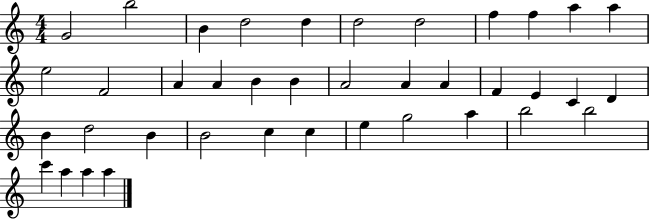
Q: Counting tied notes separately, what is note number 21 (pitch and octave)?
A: F4